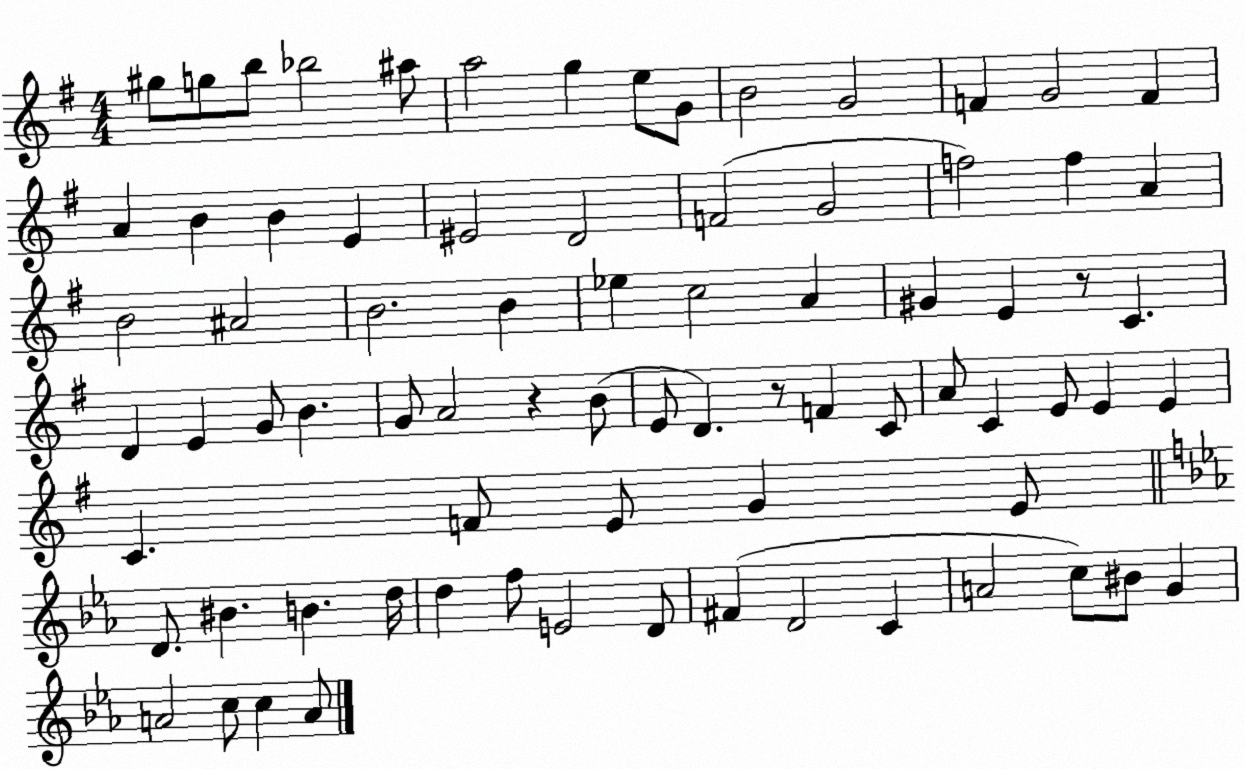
X:1
T:
M:4/4
L:1/8
K:G
^g =g b _b4 ^a | a4 g2 e G | B4 G4 | =F2 G4 =F2 |
A2 B2 B2 E2 | ^E4 D4 | (=F4 G4 | =f4) =f2 A2 |
B4 ^A4 | B6 B2 | _e2 c4 A2 | ^G2 E2 z C3 |
D2 E2 G B3 | G A4 z2 (B | E D3) z =F2 C | A C2 E E2 E2 |
C3 =F E G2 E ||
K:Eb
D3/2 ^B3 =B3 d/2 | d2 f =E4 D | (^F2 D4 C2 | =A4 c) ^B G2 |
=A4 c c2 =A |]